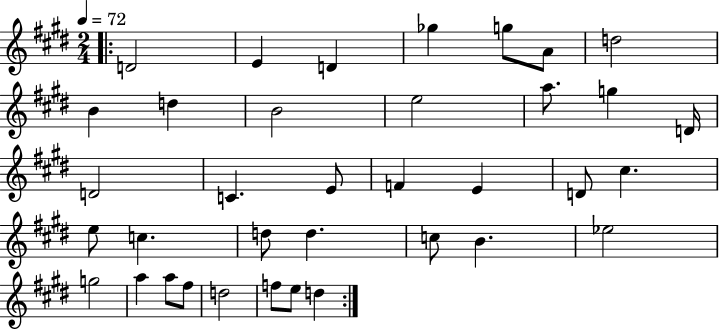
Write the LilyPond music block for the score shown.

{
  \clef treble
  \numericTimeSignature
  \time 2/4
  \key e \major
  \tempo 4 = 72
  \repeat volta 2 { \bar ".|:" d'2 | e'4 d'4 | ges''4 g''8 a'8 | d''2 | \break b'4 d''4 | b'2 | e''2 | a''8. g''4 d'16 | \break d'2 | c'4. e'8 | f'4 e'4 | d'8 cis''4. | \break e''8 c''4. | d''8 d''4. | c''8 b'4. | ees''2 | \break g''2 | a''4 a''8 fis''8 | d''2 | f''8 e''8 d''4 | \break }
}